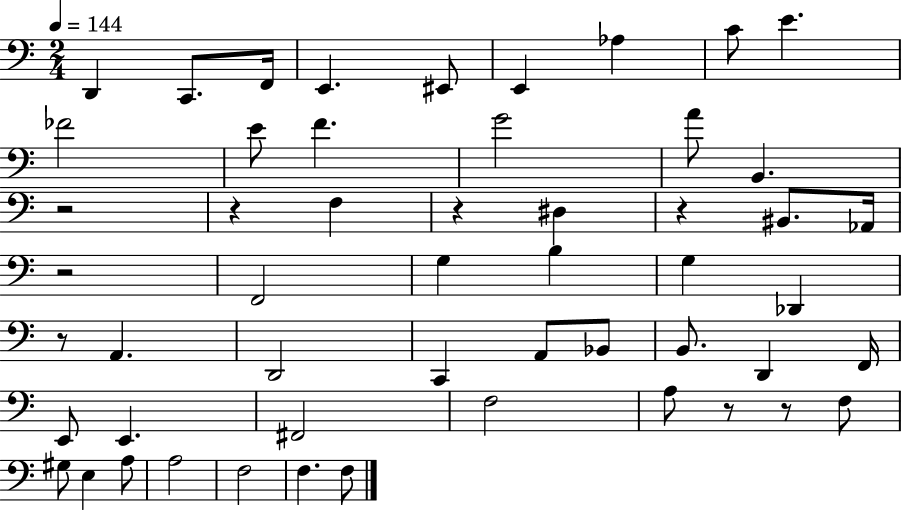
D2/q C2/e. F2/s E2/q. E#2/e E2/q Ab3/q C4/e E4/q. Fb4/h E4/e F4/q. G4/h A4/e B2/q. R/h R/q F3/q R/q D#3/q R/q B#2/e. Ab2/s R/h F2/h G3/q B3/q G3/q Db2/q R/e A2/q. D2/h C2/q A2/e Bb2/e B2/e. D2/q F2/s E2/e E2/q. F#2/h F3/h A3/e R/e R/e F3/e G#3/e E3/q A3/e A3/h F3/h F3/q. F3/e